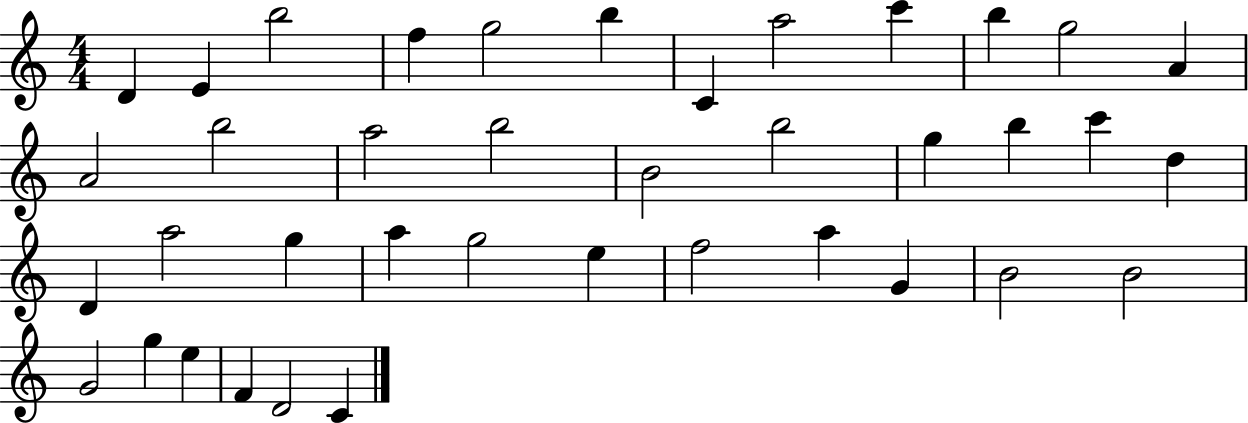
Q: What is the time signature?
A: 4/4